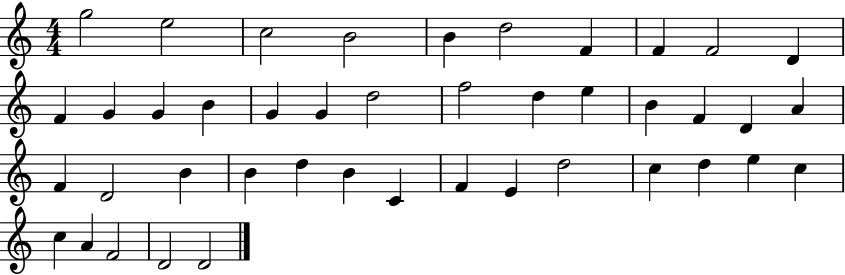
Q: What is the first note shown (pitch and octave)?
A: G5